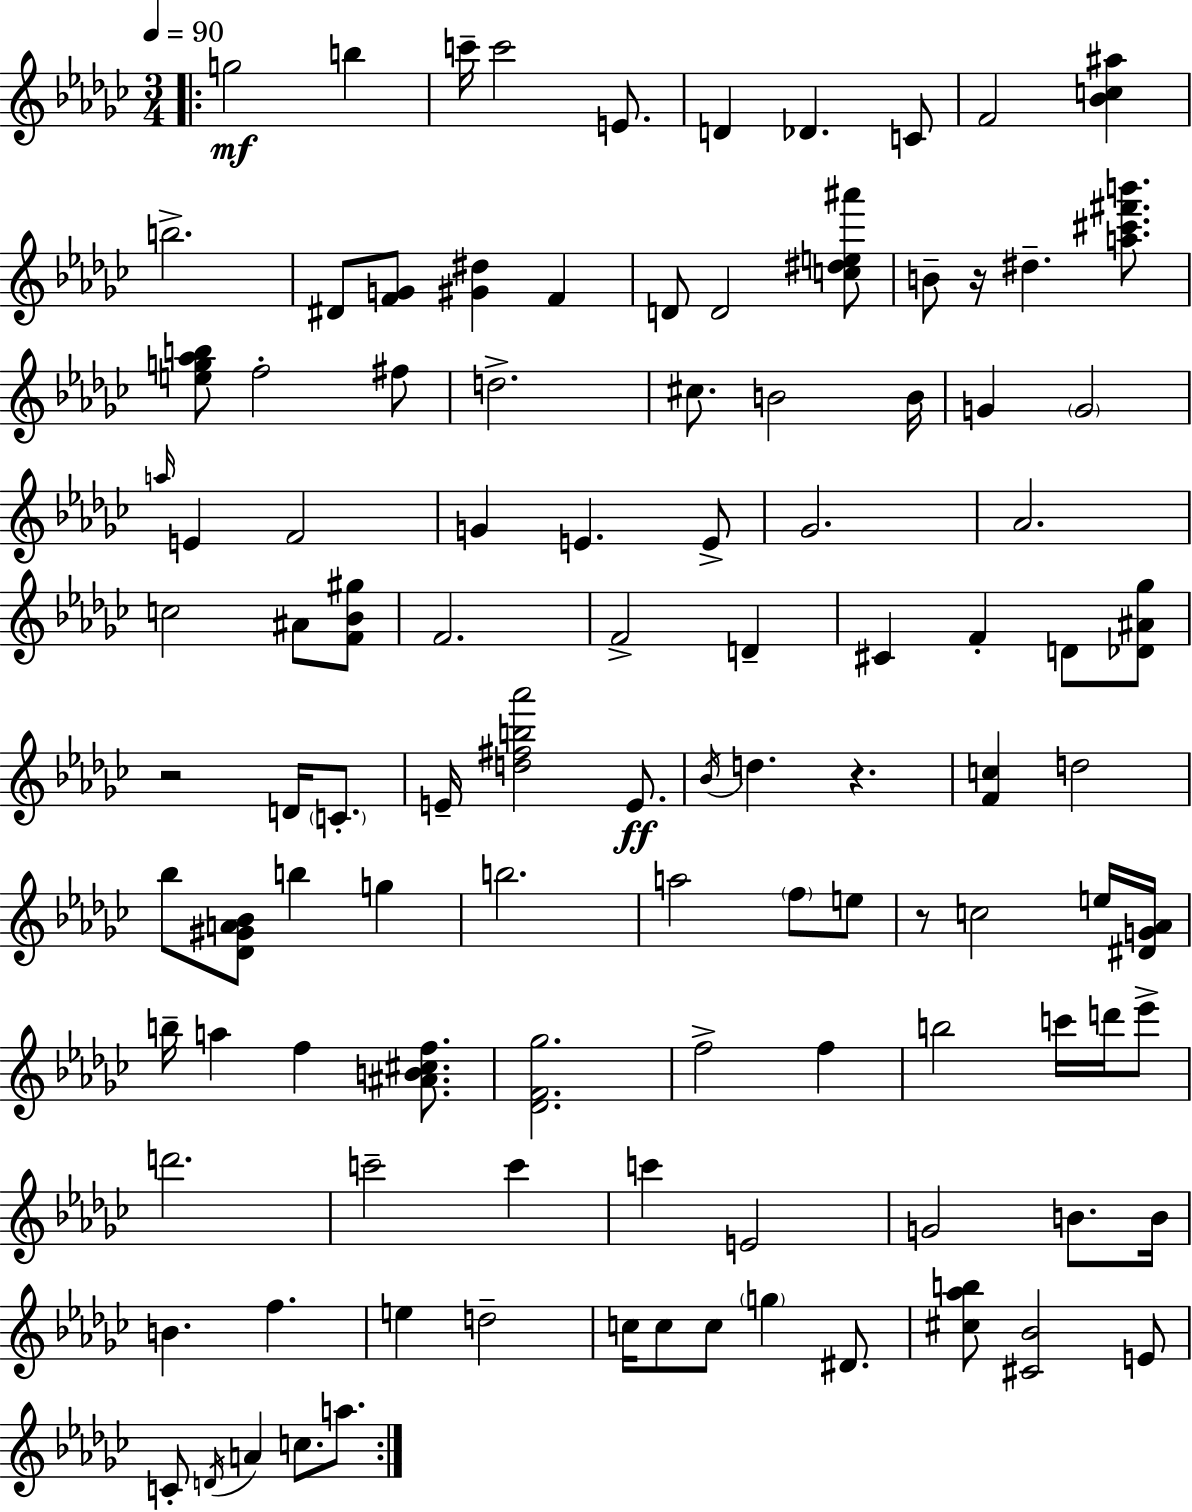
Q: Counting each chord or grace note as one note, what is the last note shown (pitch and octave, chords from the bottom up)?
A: A5